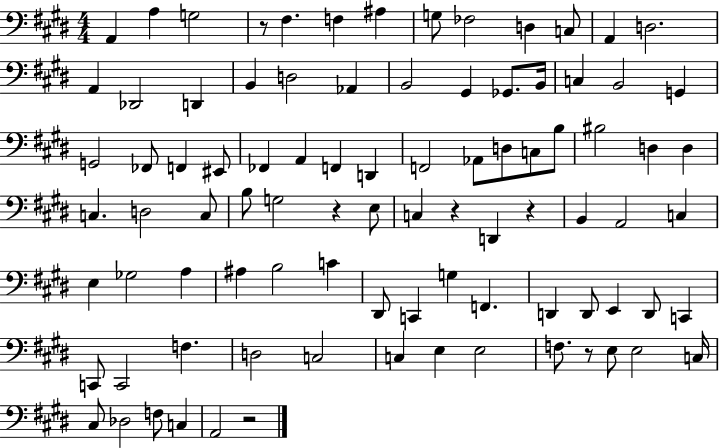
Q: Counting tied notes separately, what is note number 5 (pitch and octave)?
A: F3